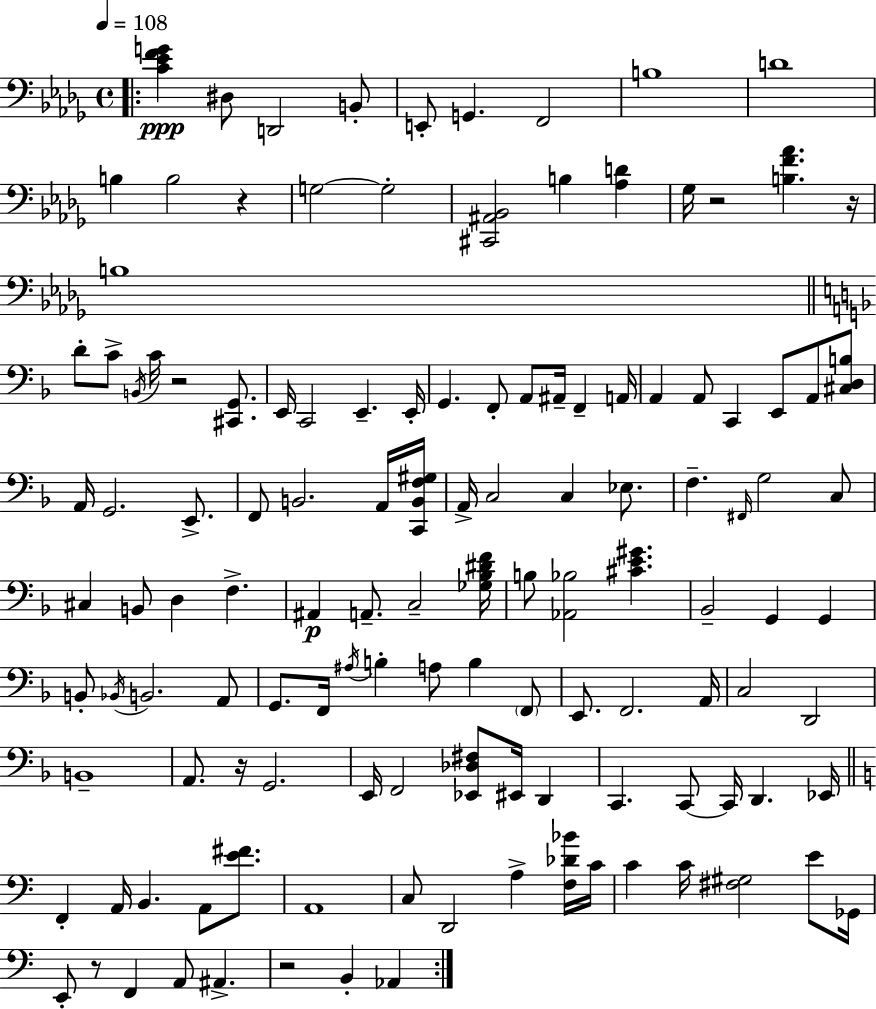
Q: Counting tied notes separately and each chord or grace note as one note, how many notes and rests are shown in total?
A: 127